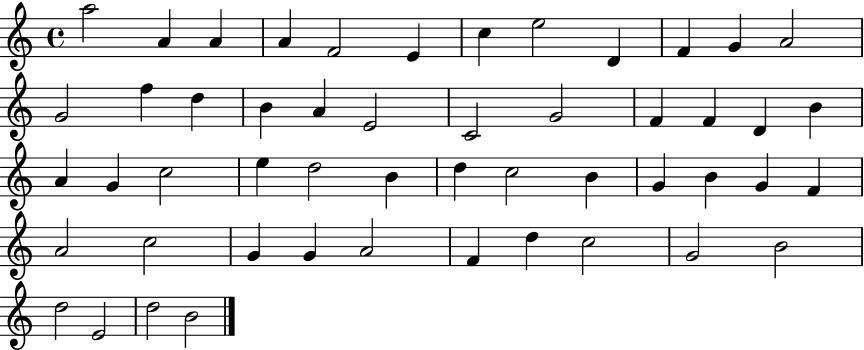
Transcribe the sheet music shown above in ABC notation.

X:1
T:
M:C
L:1/8
K:C
a4 A2 A2 | A2 F4 E2 | c2 e4 D2 | F2 G2 A4 |
G4 f2 d2 | B2 A2 E4 | C4 G4 | F2 F2 D2 B2 |
A2 G2 c4 | e2 d4 B2 | d2 c4 B2 | G2 B2 G2 F2 |
A4 c4 | G2 G2 A4 | F2 d2 c4 | G4 B4 |
d4 E4 | d4 B4 |]